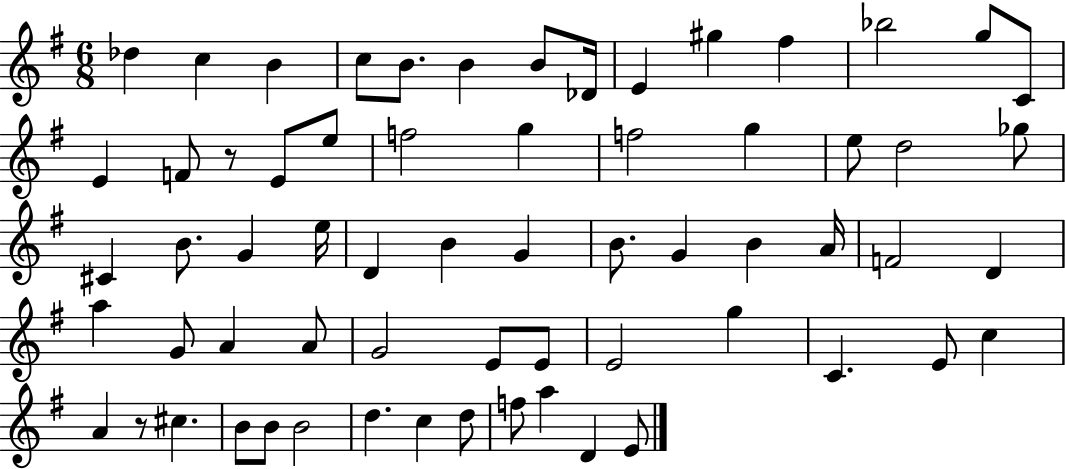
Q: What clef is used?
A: treble